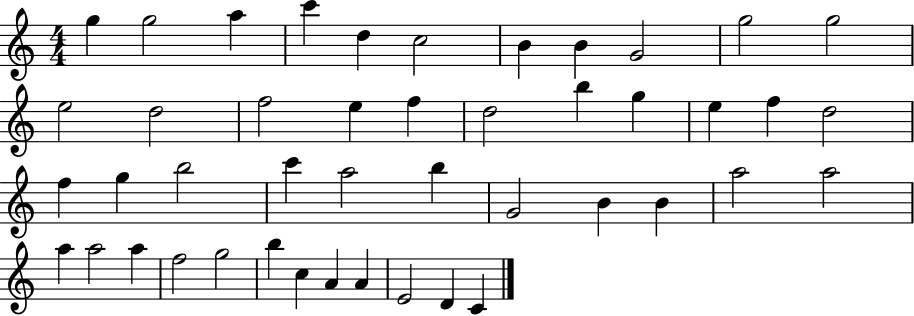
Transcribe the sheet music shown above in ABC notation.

X:1
T:
M:4/4
L:1/8
K:C
g2 g4 a2 | c'2 d2 c4 | B2 B2 G4 | g4 g4 |
e4 d4 | f4 e2 f2 | d4 b2 g2 | e2 f2 d4 |
f2 g2 b4 | c'2 a4 b2 | G4 B2 B2 | a4 a4 |
a2 a4 a2 | f4 g4 | b2 c2 A2 A2 | E4 D2 C2 |]